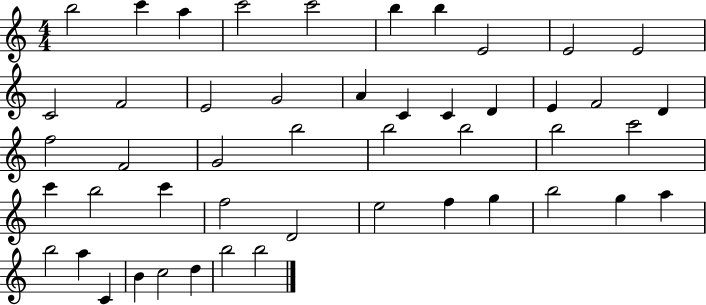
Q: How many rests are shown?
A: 0